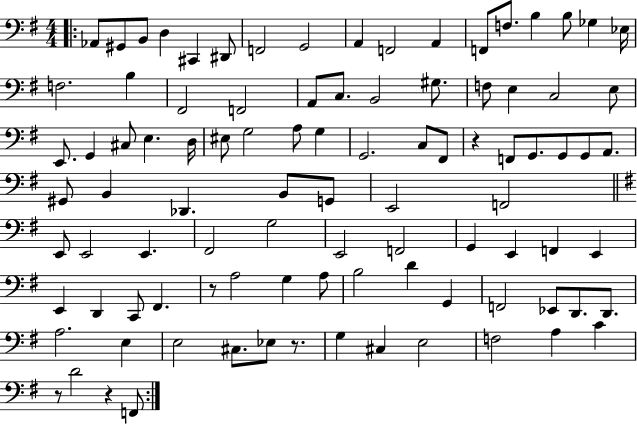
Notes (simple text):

Ab2/e G#2/e B2/e D3/q C#2/q D#2/e F2/h G2/h A2/q F2/h A2/q F2/e F3/e. B3/q B3/e Gb3/q Eb3/s F3/h. B3/q F#2/h F2/h A2/e C3/e. B2/h G#3/e. F3/e E3/q C3/h E3/e E2/e. G2/q C#3/e E3/q. D3/s E#3/e G3/h A3/e G3/q G2/h. C3/e F#2/e R/q F2/e G2/e. G2/e G2/e A2/e. G#2/e B2/q Db2/q. B2/e G2/e E2/h F2/h E2/e E2/h E2/q. F#2/h G3/h E2/h F2/h G2/q E2/q F2/q E2/q E2/q D2/q C2/e F#2/q. R/e A3/h G3/q A3/e B3/h D4/q G2/q F2/h Eb2/e D2/e. D2/e. A3/h. E3/q E3/h C#3/e. Eb3/e R/e. G3/q C#3/q E3/h F3/h A3/q C4/q R/e D4/h R/q F2/e